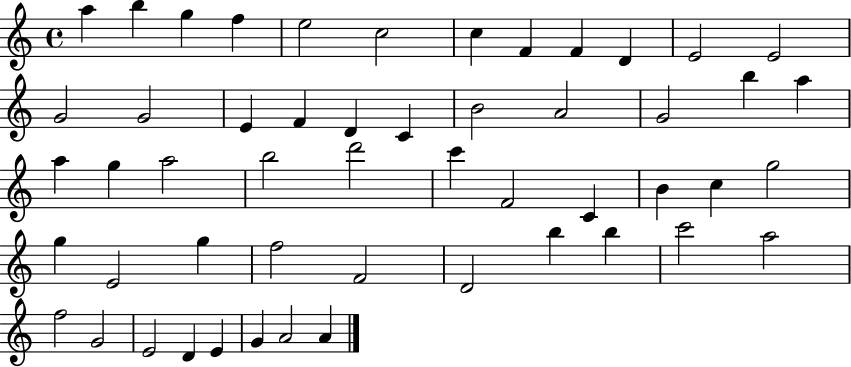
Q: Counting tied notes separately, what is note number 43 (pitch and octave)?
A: C6